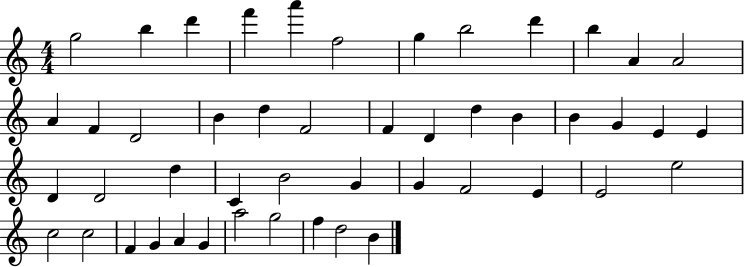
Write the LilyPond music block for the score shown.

{
  \clef treble
  \numericTimeSignature
  \time 4/4
  \key c \major
  g''2 b''4 d'''4 | f'''4 a'''4 f''2 | g''4 b''2 d'''4 | b''4 a'4 a'2 | \break a'4 f'4 d'2 | b'4 d''4 f'2 | f'4 d'4 d''4 b'4 | b'4 g'4 e'4 e'4 | \break d'4 d'2 d''4 | c'4 b'2 g'4 | g'4 f'2 e'4 | e'2 e''2 | \break c''2 c''2 | f'4 g'4 a'4 g'4 | a''2 g''2 | f''4 d''2 b'4 | \break \bar "|."
}